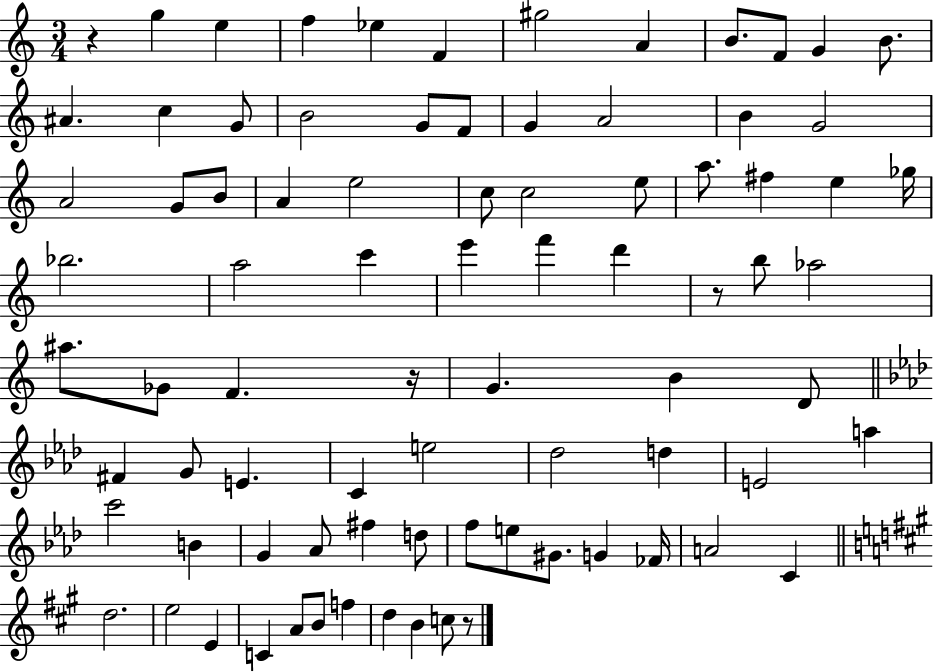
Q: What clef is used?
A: treble